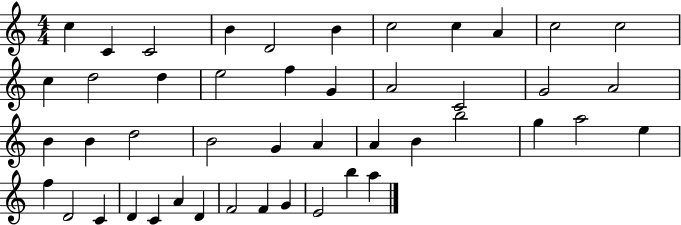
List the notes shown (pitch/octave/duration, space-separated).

C5/q C4/q C4/h B4/q D4/h B4/q C5/h C5/q A4/q C5/h C5/h C5/q D5/h D5/q E5/h F5/q G4/q A4/h C4/h G4/h A4/h B4/q B4/q D5/h B4/h G4/q A4/q A4/q B4/q B5/h G5/q A5/h E5/q F5/q D4/h C4/q D4/q C4/q A4/q D4/q F4/h F4/q G4/q E4/h B5/q A5/q